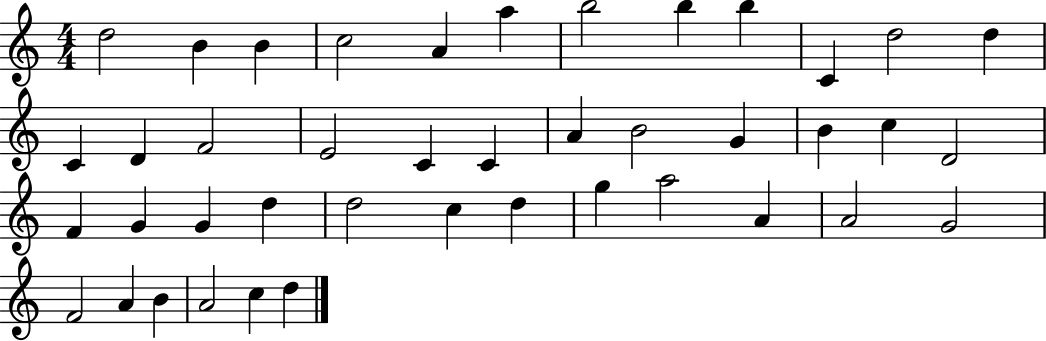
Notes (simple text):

D5/h B4/q B4/q C5/h A4/q A5/q B5/h B5/q B5/q C4/q D5/h D5/q C4/q D4/q F4/h E4/h C4/q C4/q A4/q B4/h G4/q B4/q C5/q D4/h F4/q G4/q G4/q D5/q D5/h C5/q D5/q G5/q A5/h A4/q A4/h G4/h F4/h A4/q B4/q A4/h C5/q D5/q